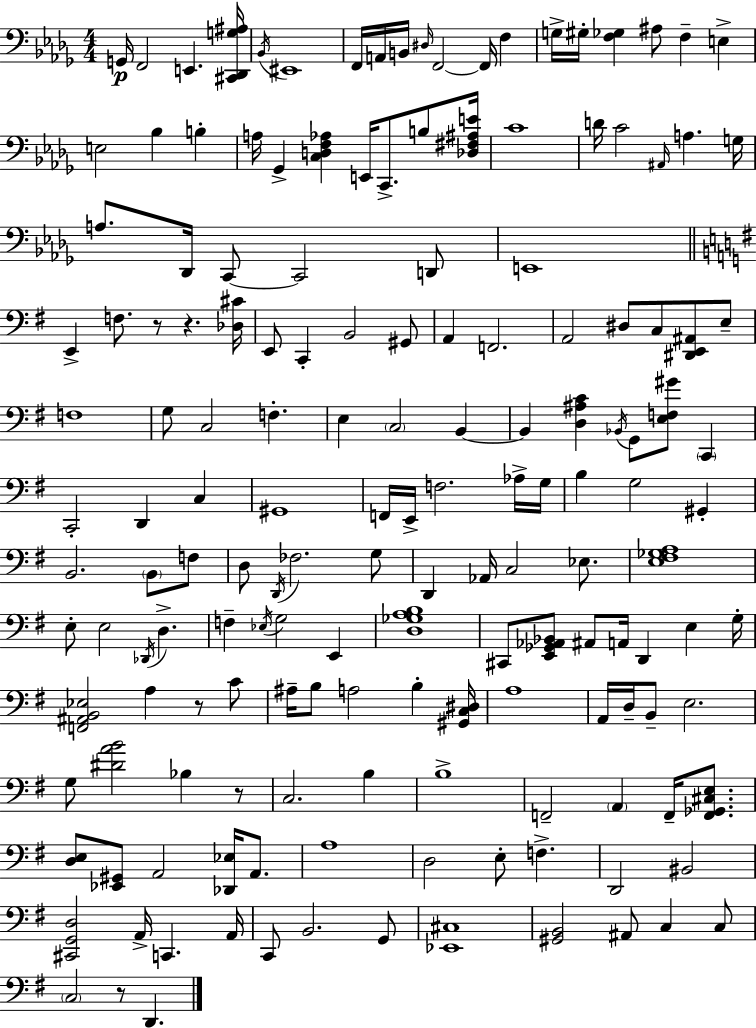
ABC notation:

X:1
T:
M:4/4
L:1/8
K:Bbm clef=bass
!p!=G,,/2 F,,4 =E,,3 [^C,,D,,=G,^A,]/2 | {/B,,/2} ^E,,8 | F,,/2 =A,,/2 =B,,/2 {^D,/2} F,,4- F,,/2 F,2 | !accent!=G,/2 .^G,/2 [F,_G,]2 ^A, !tenuto!F,2 !accent!=E,2 |
=E,4 B,2 .=B,2 | =A,/2 !accent!G,,2 [C,=D,F,_A,]2 =E,,/2 !accent!C,,3/2 =B, [_D,^F,^A,=E]/2 | C8 | =D/2 C4 {^A,,/2} =A,3 =G,/2 |
=A,3/2 D,,/2 C,,- C,,4 =D,, | =E,,8 ||
K:G clef=bass
!accent!E,,2 =F,3/2 z z3 [_D,^C]/2 | E,, .C,,2 B,,4 ^G,, | A,,2 =F,,6 | A,,4 ^D, C, [^D,,E,,^A,,] !tenuto!E, |
=F,8 | G, C,4 .=F,3 | E,2 C,4 B,,2- | B,,2 [D,^A,C]2 {/_B,,/2} G,, [E,=F,^G] C,,2 |
.C,,4 D,,2 C,2 | ^G,,8 | =F,,/2 !accent!E,,/2 =F,6 !accent!_A,/2 G,/2 | B,2 G,4 .^G,,2 |
B,,6 B,, =F, | D, {/D,,/2} _F,6 G, | D,,2 _A,,/2 C,4 _E,3/2 | [E,F,_G,A,]8 |
.E, E,4 {/_D,,/2} !accent!=D,3 | !tenuto!=F,2 {/_E,/2} G,4 =E,,2 | [D,_G,A,B,]8 | ^C,, [E,,_G,,_A,,_B,,] ^A,, =A,,/2 D,,2 E,2 .=G,/2 |
[=F,,^A,,B,,_E,]4 =A,2 z C | !tenuto!^A,/2 B, =A,4 .B,2 [^G,,C,^D,]/2 | A,8 | A,,/2 !tenuto!D,/2 !tenuto!B,, E,6 |
G, [^DAB]4 _B,2 z | C,6 B,2 | !accent!B,8 | !tenuto!=F,,4 A,,2 !tenuto!=F,,/2 [=F,,_G,,^C,E,]3/2 |
[D,E,] [_E,,^G,,] A,,4 [_D,,_E,]/2 A,,3/2 | A,8 | D,4 .E, !accent!=F,3 | D,,4 ^B,,4 |
[^C,,G,,D,]4 !accent!A,,/2 =C,,3 A,,/2 | C,, B,,6 G,, | [_E,,^C,]8 | [^G,,B,,]4 ^A,, C,2 C, |
C,4 z D,,3 |]